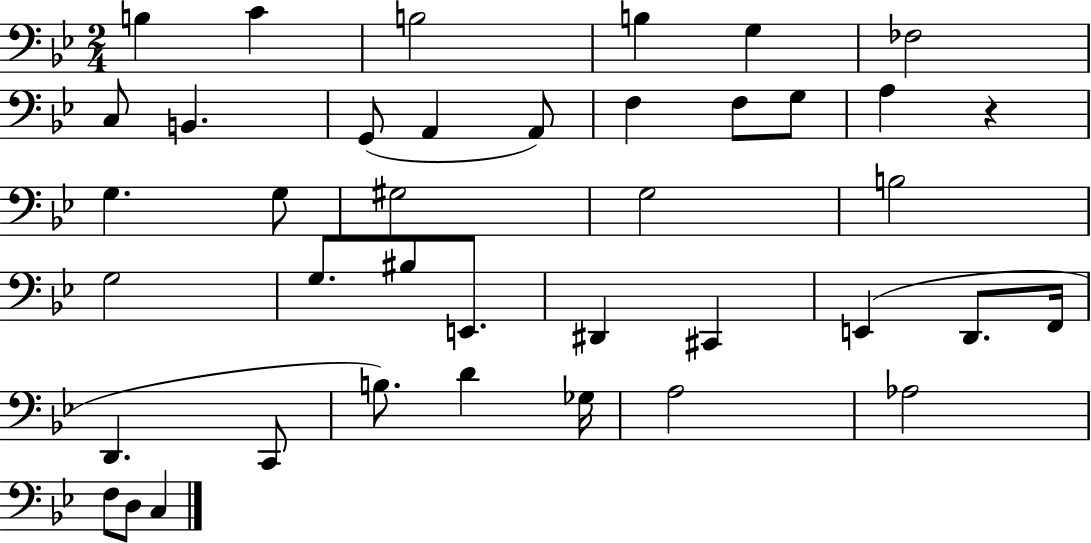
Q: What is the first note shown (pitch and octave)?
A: B3